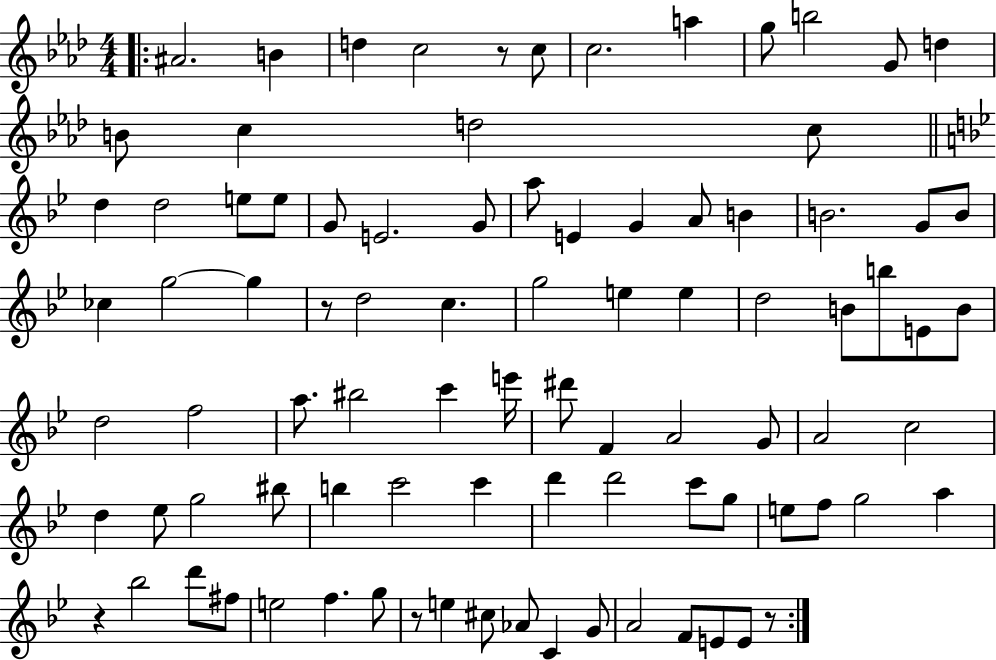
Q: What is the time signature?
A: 4/4